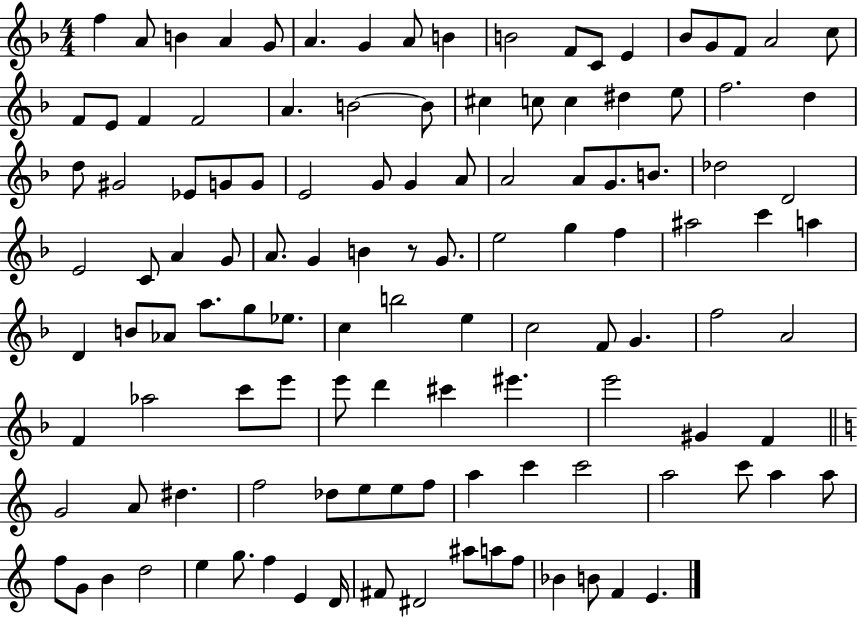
F5/q A4/e B4/q A4/q G4/e A4/q. G4/q A4/e B4/q B4/h F4/e C4/e E4/q Bb4/e G4/e F4/e A4/h C5/e F4/e E4/e F4/q F4/h A4/q. B4/h B4/e C#5/q C5/e C5/q D#5/q E5/e F5/h. D5/q D5/e G#4/h Eb4/e G4/e G4/e E4/h G4/e G4/q A4/e A4/h A4/e G4/e. B4/e. Db5/h D4/h E4/h C4/e A4/q G4/e A4/e. G4/q B4/q R/e G4/e. E5/h G5/q F5/q A#5/h C6/q A5/q D4/q B4/e Ab4/e A5/e. G5/e Eb5/e. C5/q B5/h E5/q C5/h F4/e G4/q. F5/h A4/h F4/q Ab5/h C6/e E6/e E6/e D6/q C#6/q E#6/q. E6/h G#4/q F4/q G4/h A4/e D#5/q. F5/h Db5/e E5/e E5/e F5/e A5/q C6/q C6/h A5/h C6/e A5/q A5/e F5/e G4/e B4/q D5/h E5/q G5/e. F5/q E4/q D4/s F#4/e D#4/h A#5/e A5/e F5/e Bb4/q B4/e F4/q E4/q.